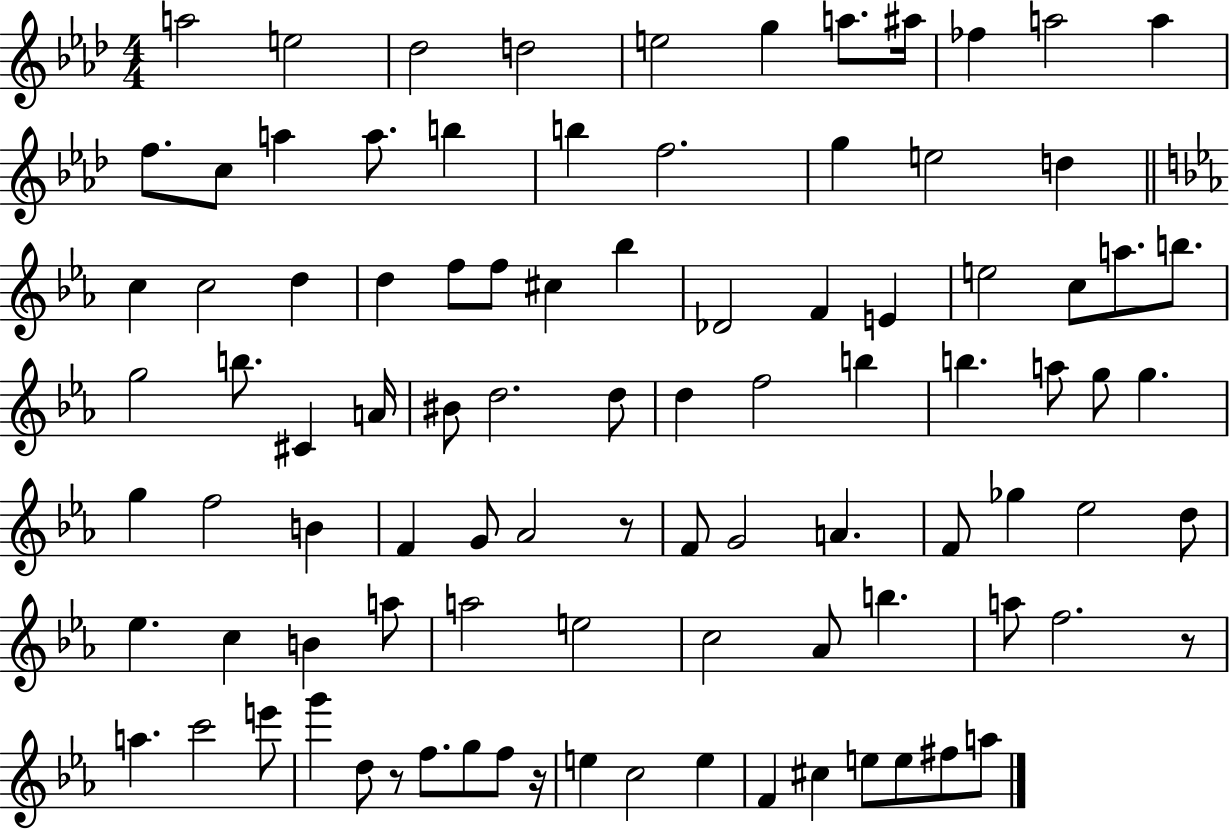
X:1
T:
M:4/4
L:1/8
K:Ab
=a4 =e4 | d4 =d4 | =e4 g2 =a3/2 ^a/2 | _f2 =a4 =a2 |
f3/2 c =a2 =a3/2 =b2 | =b2 f6 | g2 =e4 =d2 ||
K:Cm
c2 c4 d2 | d2 f f ^c2 b2 | _D4 F2 =E2 | =e4 c =a3/2 =b3/2 |
g4 =b3/2 ^C2 =A/2 | ^B d6 d | d2 f4 =b2 | =b3 =a g g3 |
g2 f4 =B2 | F2 G A4 z | F G4 =A3 | F _g2 e4 d |
e3 c2 =B2 =a | =a4 =e4 | c4 A =b3 | =a f6 z |
=a3 c'4 =e' | g'2 d z f3/2 g f z/2 | =e2 c4 =e2 | F2 ^c2 =e =e ^f =a |]